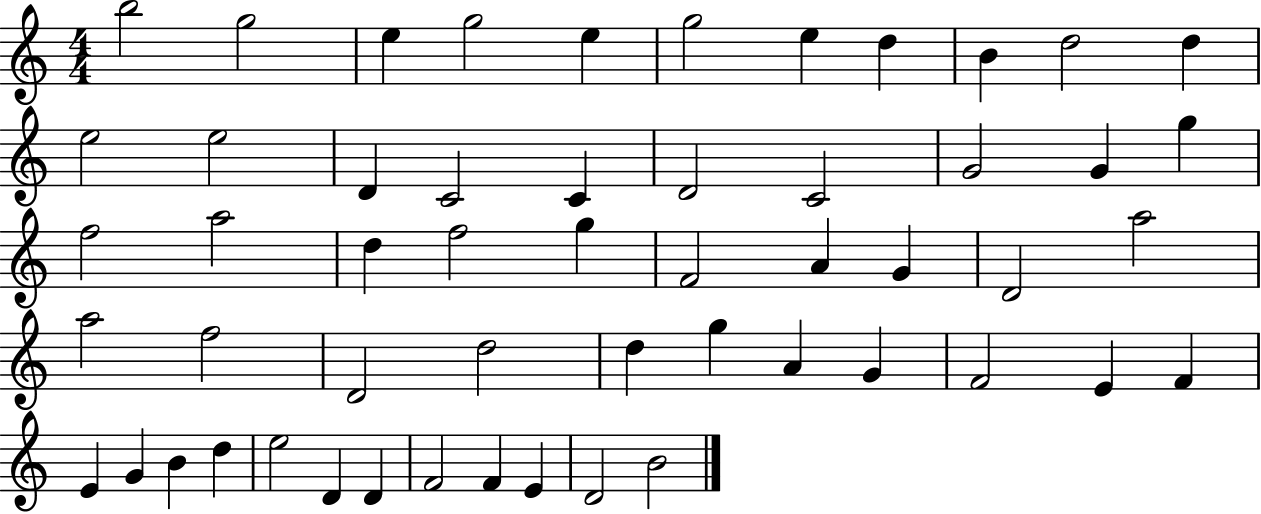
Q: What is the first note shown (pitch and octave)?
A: B5